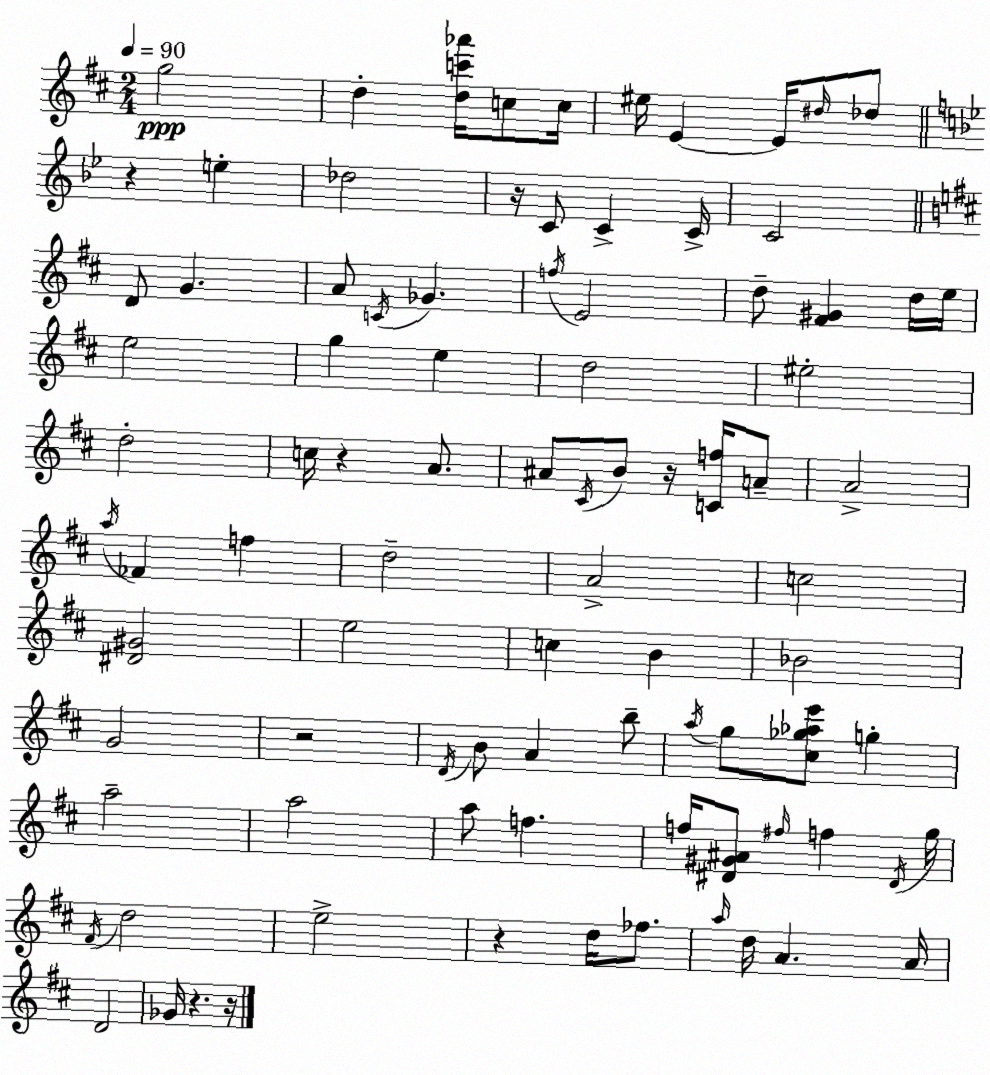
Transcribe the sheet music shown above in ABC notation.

X:1
T:
M:2/4
L:1/8
Q:1/4=90
K:D
!ppp!g4 | .d2 [d=c'_a']/2 =c =c/2 | ^e/2 =E2- =E/2 {^d/2} _d ||
K:Gm
z2 .=e2 | _d4 | z/2 C !accent!C2 !accent!C/2 | C4 ||
K:D
D G3 | A {/=C/2} _G3 | {/=f/2} E4 | !tenuto!d [F^G]2 d/2 e/2 |
e4 | g2 e2 | d4 | .^e4 |
.d4 | =c/2 z2 A3/2 | ^A {/C/2} B z/2 [=C=f]/2 !tenuto!=A | !accent!A4 |
{/a/2} _F2 =f2 | !tenuto!d4 | !accent!A4 | =c4 |
[^D^G]4 | e4 | =c2 B2 | _B4 |
G4 | z4 | {/D/2} B A2 !tenuto!b | {/a/2} g [c_g_ae'] .=g2 |
!tenuto!a4 | a4 | a =f3 | =f/2 [^D^G^A] {^f/2} =f2 {/^D/2} =g/2 |
{/F/2} d4 | !accent!e4 | z2 d/2 _f3/2 | {a/2} d/2 A3 A/2 |
D4 | _G/2 z3 z/2 |]